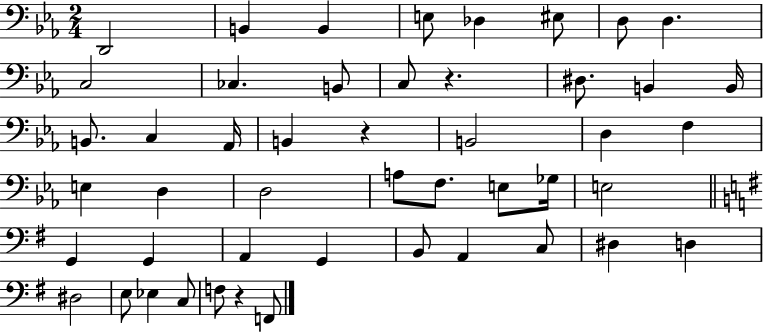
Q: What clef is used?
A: bass